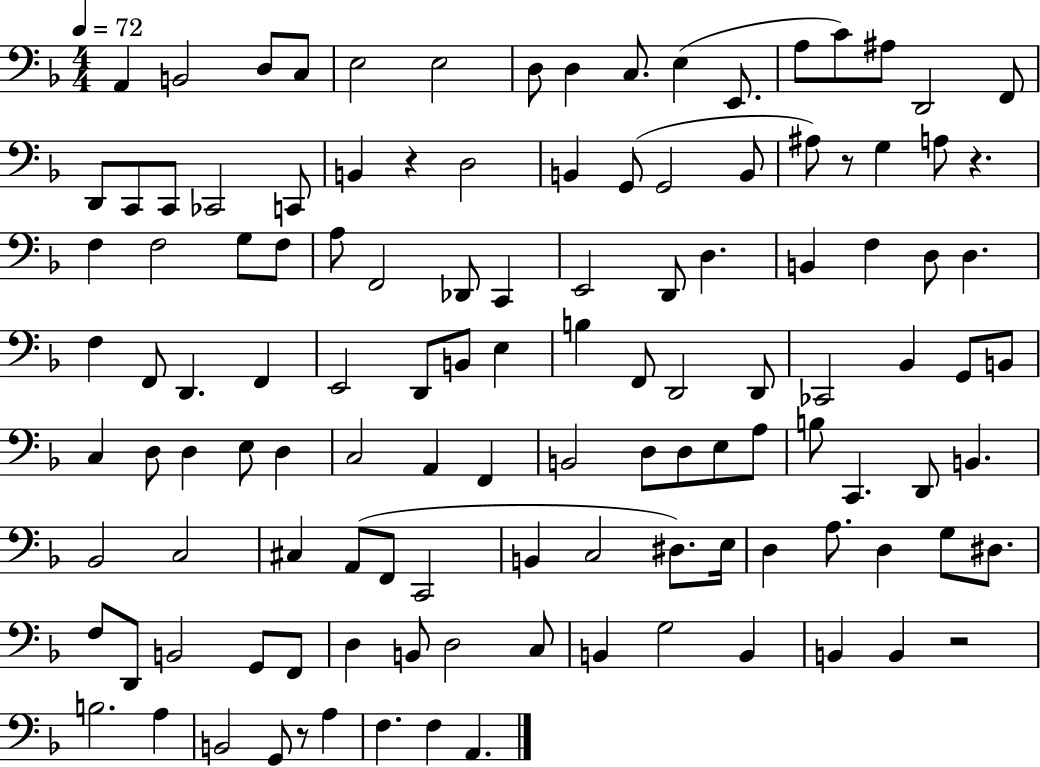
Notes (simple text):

A2/q B2/h D3/e C3/e E3/h E3/h D3/e D3/q C3/e. E3/q E2/e. A3/e C4/e A#3/e D2/h F2/e D2/e C2/e C2/e Cb2/h C2/e B2/q R/q D3/h B2/q G2/e G2/h B2/e A#3/e R/e G3/q A3/e R/q. F3/q F3/h G3/e F3/e A3/e F2/h Db2/e C2/q E2/h D2/e D3/q. B2/q F3/q D3/e D3/q. F3/q F2/e D2/q. F2/q E2/h D2/e B2/e E3/q B3/q F2/e D2/h D2/e Cb2/h Bb2/q G2/e B2/e C3/q D3/e D3/q E3/e D3/q C3/h A2/q F2/q B2/h D3/e D3/e E3/e A3/e B3/e C2/q. D2/e B2/q. Bb2/h C3/h C#3/q A2/e F2/e C2/h B2/q C3/h D#3/e. E3/s D3/q A3/e. D3/q G3/e D#3/e. F3/e D2/e B2/h G2/e F2/e D3/q B2/e D3/h C3/e B2/q G3/h B2/q B2/q B2/q R/h B3/h. A3/q B2/h G2/e R/e A3/q F3/q. F3/q A2/q.